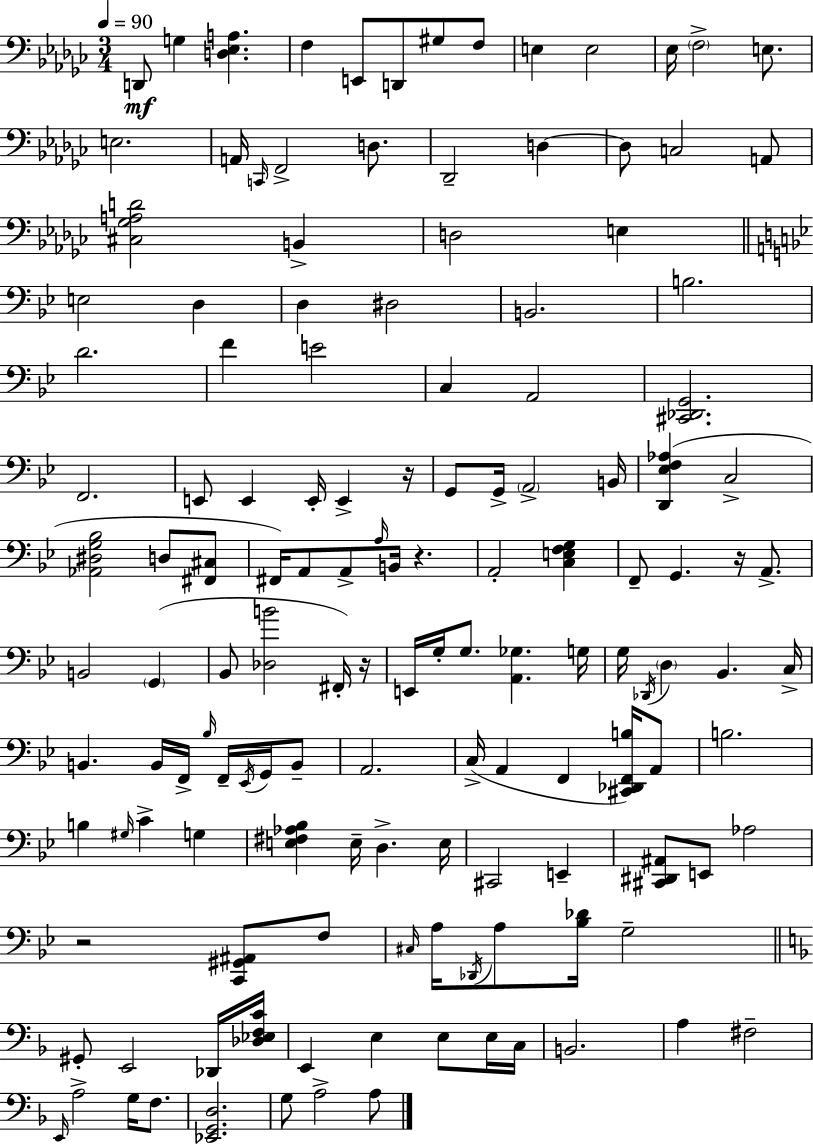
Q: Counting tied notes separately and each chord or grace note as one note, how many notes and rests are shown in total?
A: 139